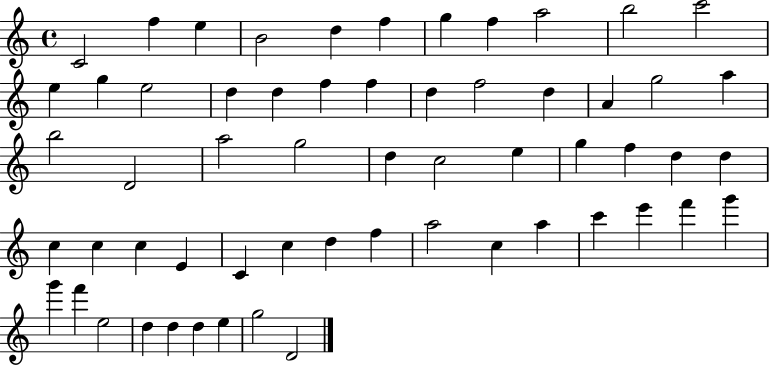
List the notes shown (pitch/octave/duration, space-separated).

C4/h F5/q E5/q B4/h D5/q F5/q G5/q F5/q A5/h B5/h C6/h E5/q G5/q E5/h D5/q D5/q F5/q F5/q D5/q F5/h D5/q A4/q G5/h A5/q B5/h D4/h A5/h G5/h D5/q C5/h E5/q G5/q F5/q D5/q D5/q C5/q C5/q C5/q E4/q C4/q C5/q D5/q F5/q A5/h C5/q A5/q C6/q E6/q F6/q G6/q G6/q F6/q E5/h D5/q D5/q D5/q E5/q G5/h D4/h